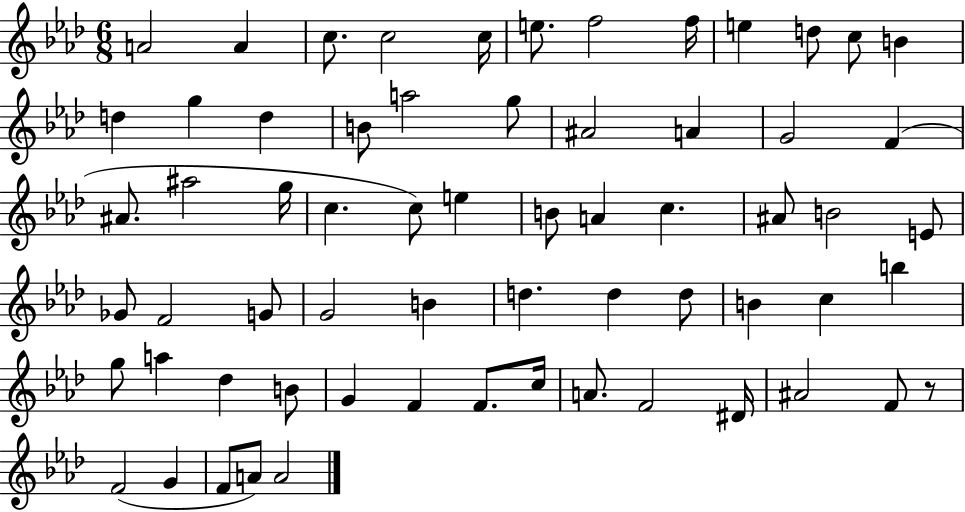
A4/h A4/q C5/e. C5/h C5/s E5/e. F5/h F5/s E5/q D5/e C5/e B4/q D5/q G5/q D5/q B4/e A5/h G5/e A#4/h A4/q G4/h F4/q A#4/e. A#5/h G5/s C5/q. C5/e E5/q B4/e A4/q C5/q. A#4/e B4/h E4/e Gb4/e F4/h G4/e G4/h B4/q D5/q. D5/q D5/e B4/q C5/q B5/q G5/e A5/q Db5/q B4/e G4/q F4/q F4/e. C5/s A4/e. F4/h D#4/s A#4/h F4/e R/e F4/h G4/q F4/e A4/e A4/h